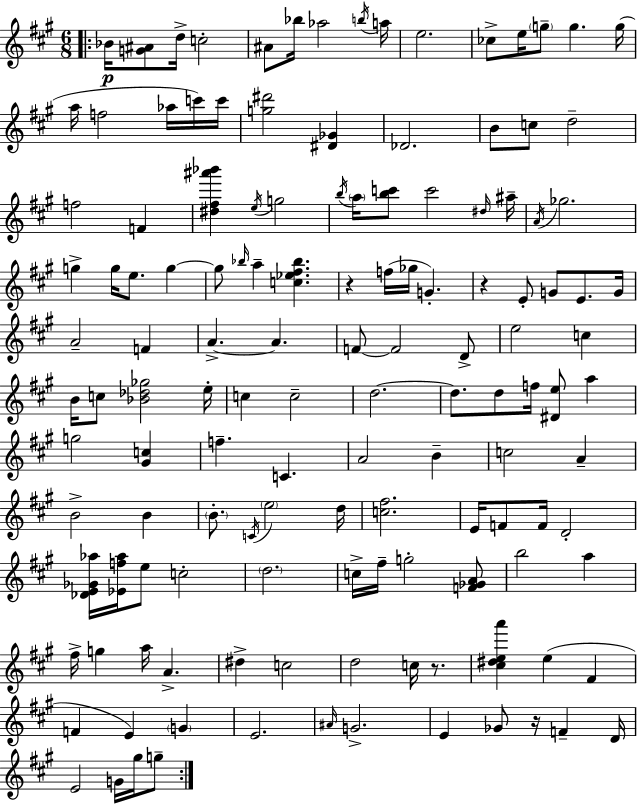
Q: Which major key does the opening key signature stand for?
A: A major